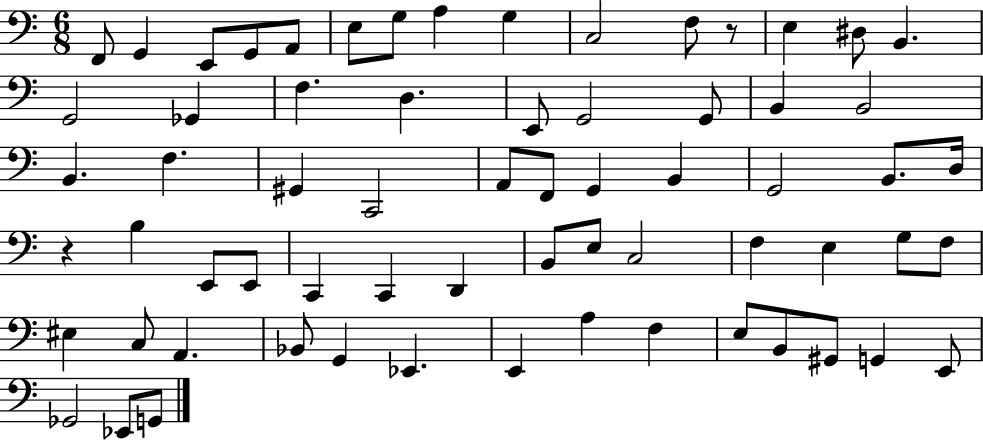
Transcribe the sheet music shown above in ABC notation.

X:1
T:
M:6/8
L:1/8
K:C clef=bass
F,, G,,2 E,, G,, A,, | E, G, A,2 G,2 | C,4 F, z | E,2 ^D, B,,3 |
G,,4 _G,,2 | F,3 D,3 | E,, G,,4 G,, | B,,2 B,,4 |
B,,3 F,3 | ^G,,2 C,,4 | A,, F,, G,,2 B,,2 | G,,4 B,,3/2 D,/2 |
z2 B,2 E,, E,, | C,,2 C,,2 D,,2 | B,, E, C,4 | F,2 E,2 G, F, |
^E,2 C, A,,3 | _B,, G,,2 _E,,3 | E,,2 A,2 F,2 | E, B,, ^G,, =G,,2 E,, |
_G,,4 _E,, =G,, |]